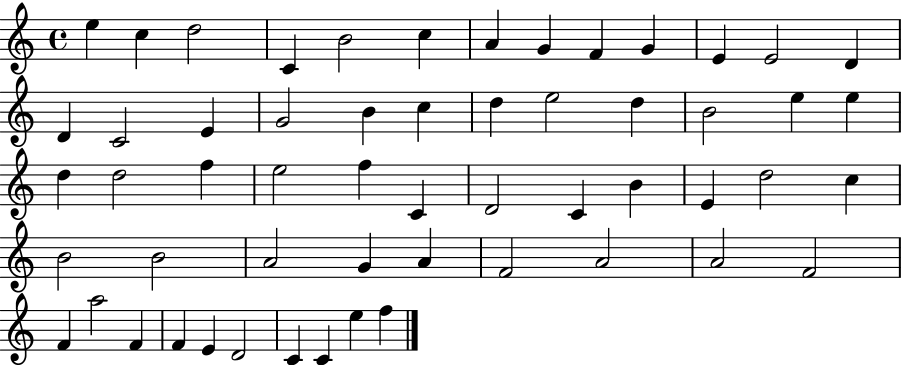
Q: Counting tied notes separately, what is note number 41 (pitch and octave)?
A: G4